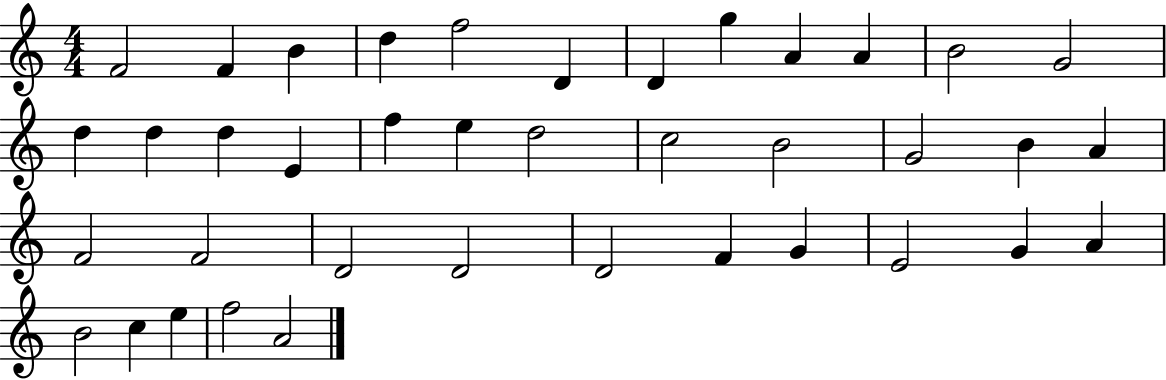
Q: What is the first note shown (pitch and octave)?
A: F4